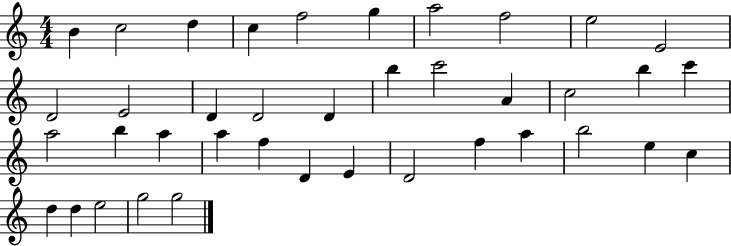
{
  \clef treble
  \numericTimeSignature
  \time 4/4
  \key c \major
  b'4 c''2 d''4 | c''4 f''2 g''4 | a''2 f''2 | e''2 e'2 | \break d'2 e'2 | d'4 d'2 d'4 | b''4 c'''2 a'4 | c''2 b''4 c'''4 | \break a''2 b''4 a''4 | a''4 f''4 d'4 e'4 | d'2 f''4 a''4 | b''2 e''4 c''4 | \break d''4 d''4 e''2 | g''2 g''2 | \bar "|."
}